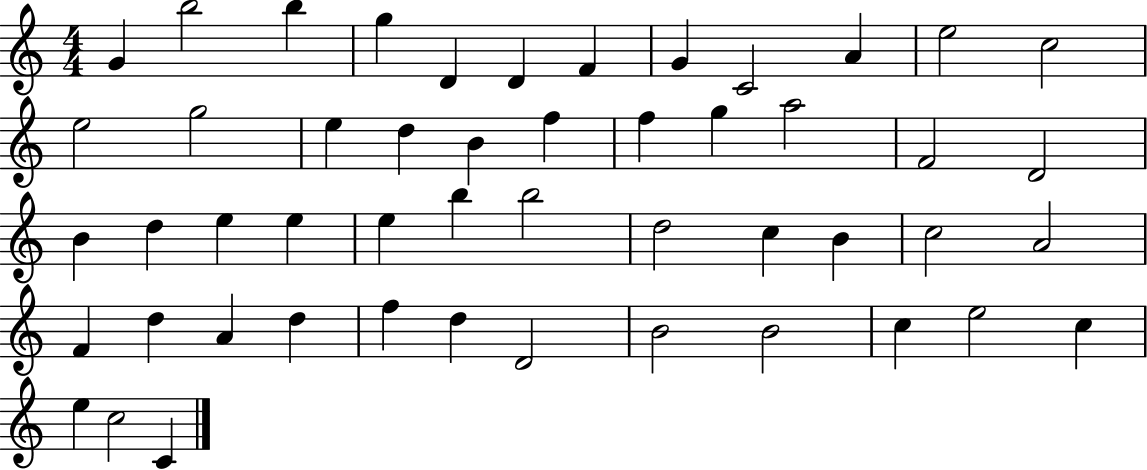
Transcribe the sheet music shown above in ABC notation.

X:1
T:
M:4/4
L:1/8
K:C
G2 b4 b2 | g2 D2 D2 F2 | G2 C4 A2 | e4 c4 |
e4 g4 | e2 d2 B2 f2 | f2 g2 a4 | F4 D4 |
B2 d2 e2 e2 | e2 b2 b4 | d4 c2 B2 | c4 A4 |
F2 d2 A2 d2 | f2 d2 D4 | B4 B4 | c2 e4 c2 |
e2 c4 C2 |]